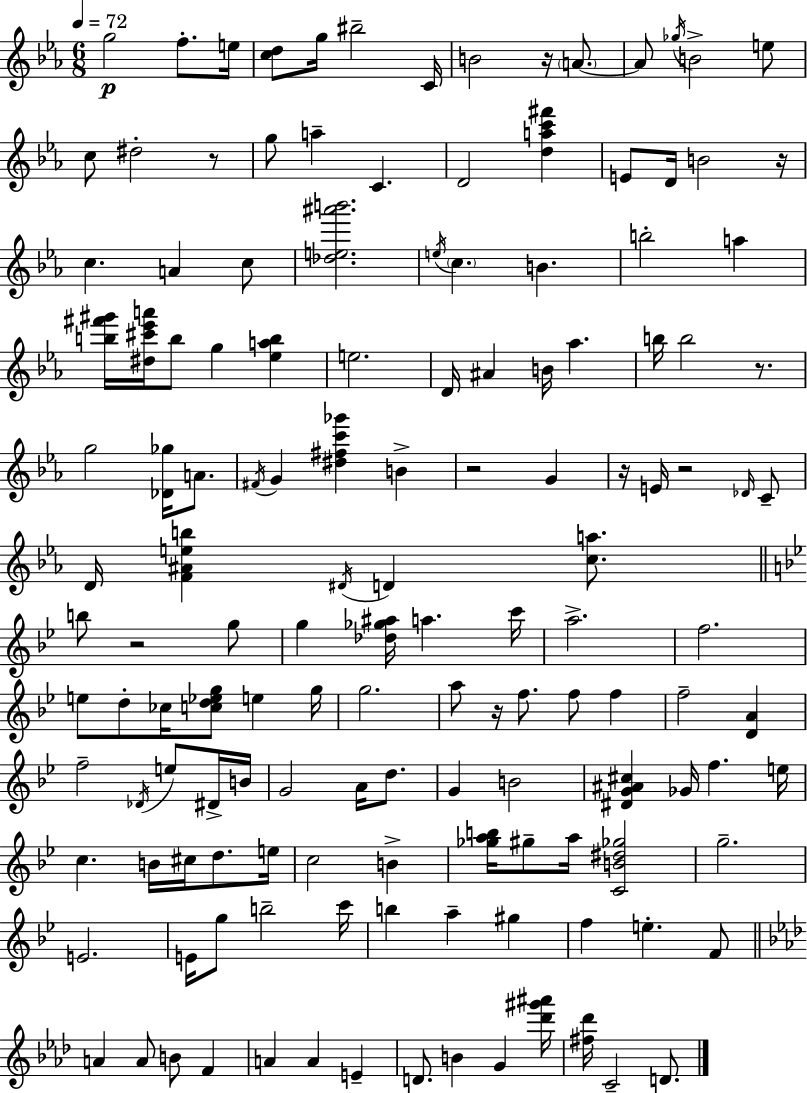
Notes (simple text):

G5/h F5/e. E5/s [C5,D5]/e G5/s B#5/h C4/s B4/h R/s A4/e. A4/e {Gb5/s} B4/h E5/e C5/e D#5/h R/e G5/e A5/q C4/q. D4/h [D5,A5,C6,F#6]/q E4/e D4/s B4/h R/s C5/q. A4/q C5/e [Db5,E5,A#6,B6]/h. {E5/s} C5/q. B4/q. B5/h A5/q [B5,F#6,G#6]/s [D#5,C#6,Eb6,A6]/s B5/e G5/q [Eb5,A5,B5]/q E5/h. D4/s A#4/q B4/s Ab5/q. B5/s B5/h R/e. G5/h [Db4,Gb5]/s A4/e. {F#4/s} G4/q [D#5,F#5,C6,Gb6]/q B4/q R/h G4/q R/s E4/s R/h {Db4/s} C4/e D4/s [F4,A#4,E5,B5]/q {D#4/s} D4/q [C5,A5]/e. B5/e R/h G5/e G5/q [Db5,Gb5,A#5]/s A5/q. C6/s A5/h. F5/h. E5/e D5/e Cb5/s [C5,D5,Eb5,G5]/e E5/q G5/s G5/h. A5/e R/s F5/e. F5/e F5/q F5/h [D4,A4]/q F5/h {Db4/s} E5/e D#4/s B4/s G4/h A4/s D5/e. G4/q B4/h [D#4,G4,A#4,C#5]/q Gb4/s F5/q. E5/s C5/q. B4/s C#5/s D5/e. E5/s C5/h B4/q [Gb5,A5,B5]/s G#5/e A5/s [C4,B4,D#5,Gb5]/h G5/h. E4/h. E4/s G5/e B5/h C6/s B5/q A5/q G#5/q F5/q E5/q. F4/e A4/q A4/e B4/e F4/q A4/q A4/q E4/q D4/e. B4/q G4/q [Db6,G#6,A#6]/s [F#5,Db6]/s C4/h D4/e.